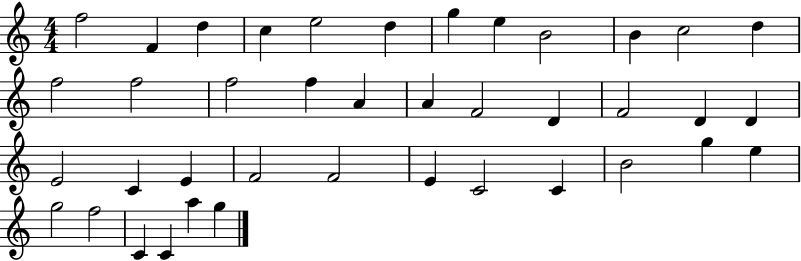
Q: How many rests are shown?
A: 0